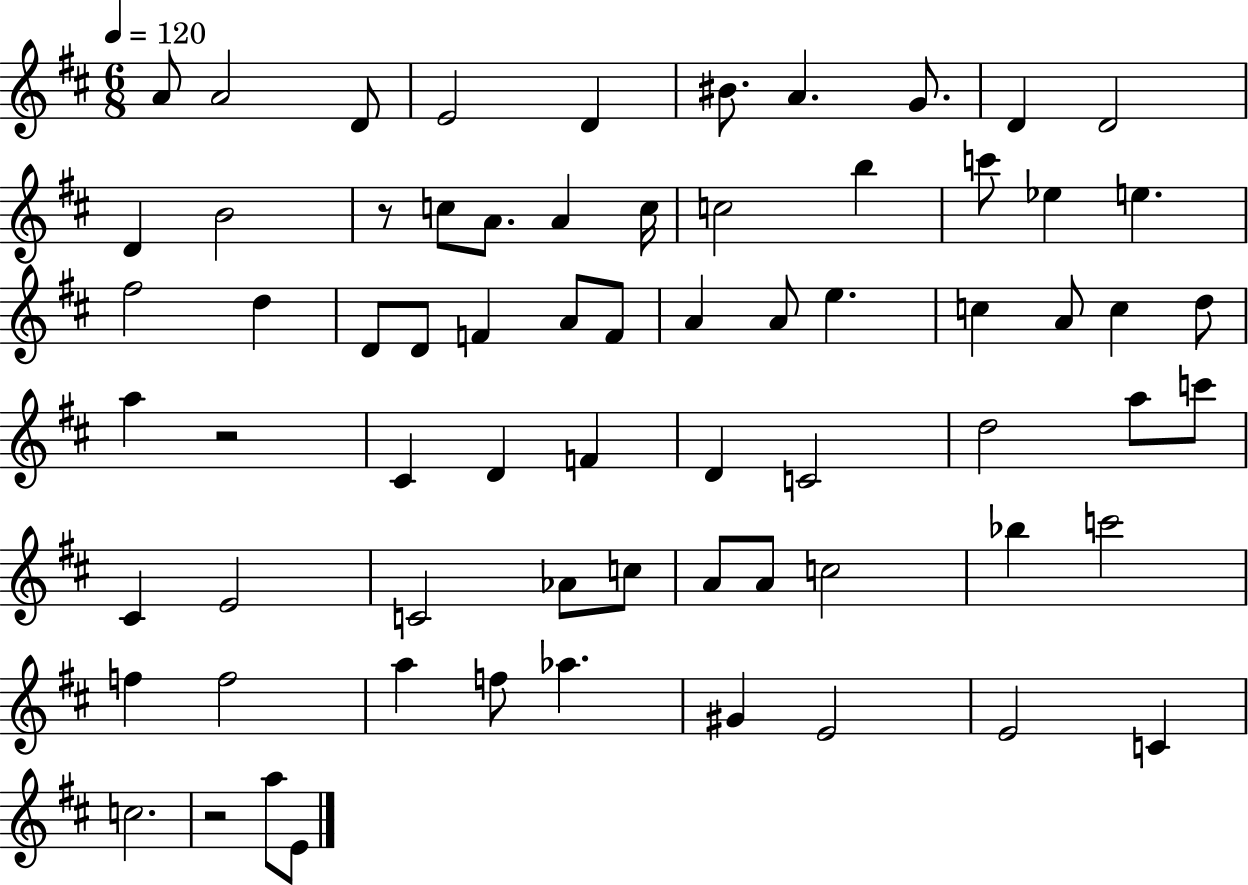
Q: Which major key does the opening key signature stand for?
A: D major